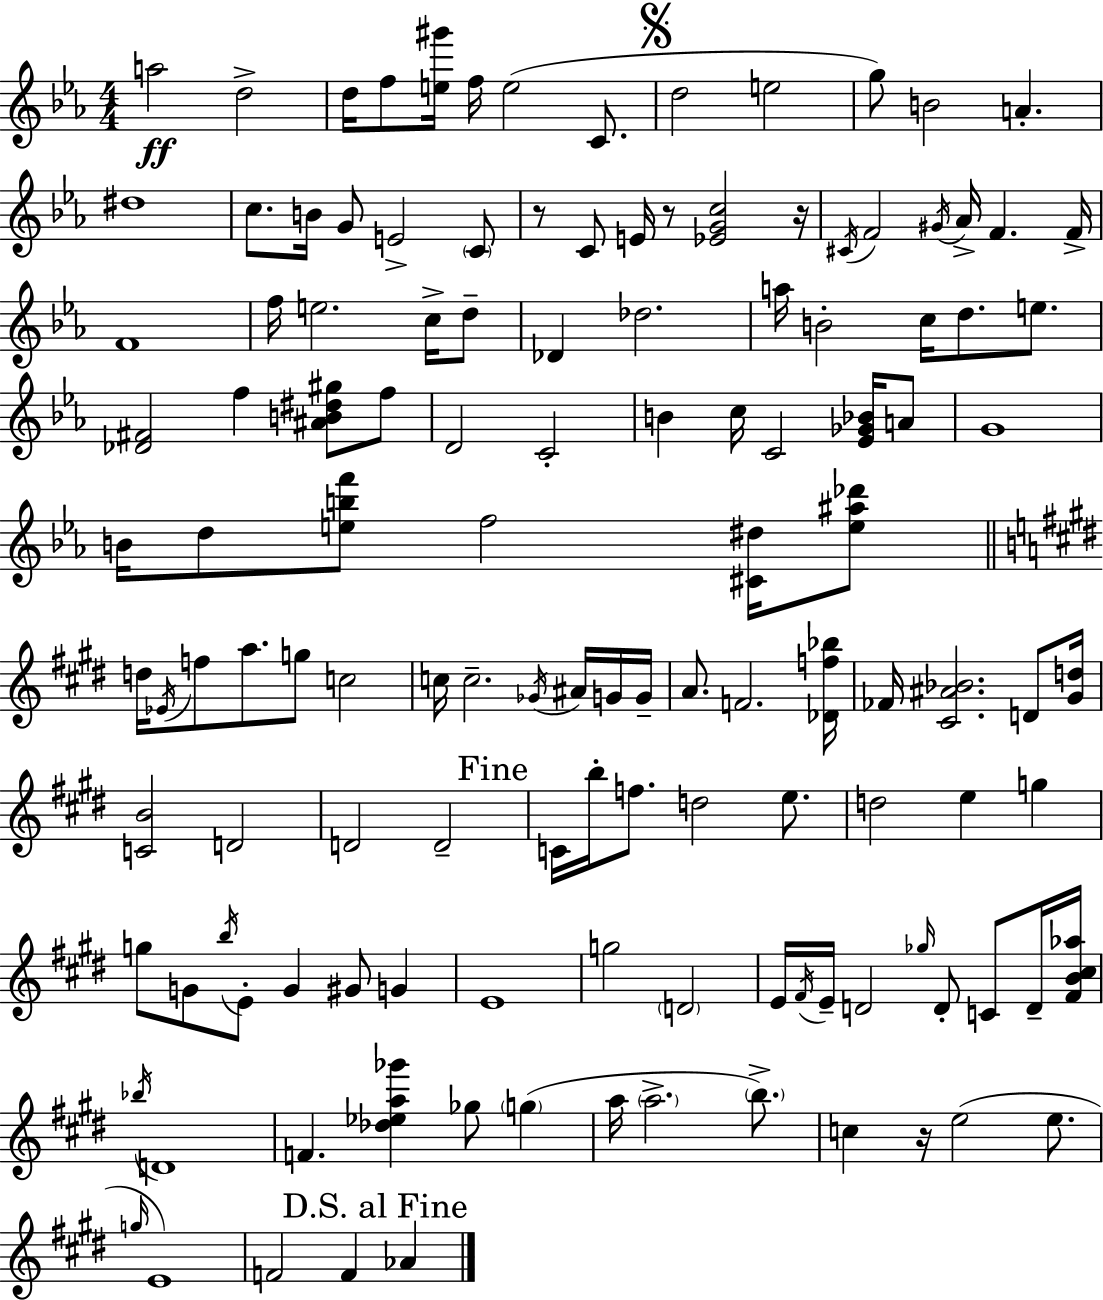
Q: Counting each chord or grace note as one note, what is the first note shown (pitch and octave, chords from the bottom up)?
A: A5